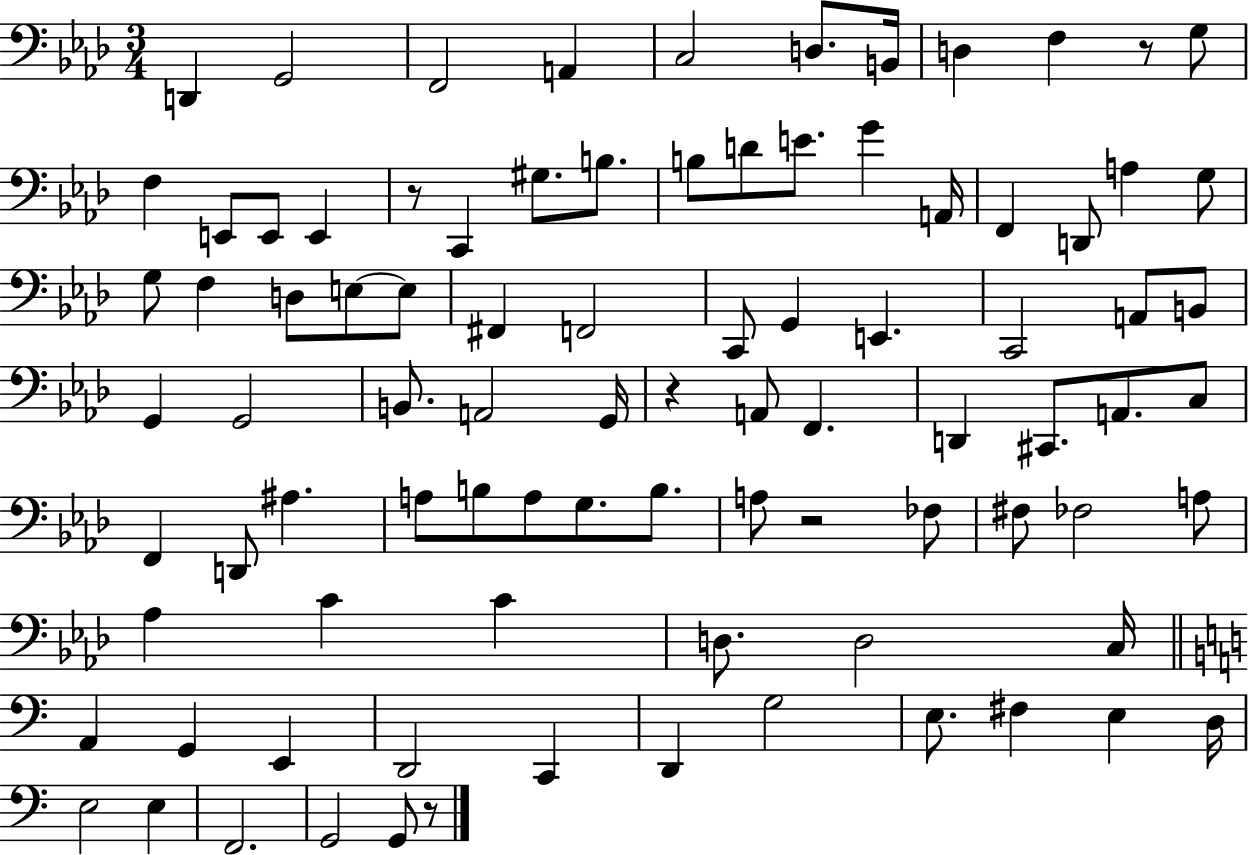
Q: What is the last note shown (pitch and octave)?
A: G2